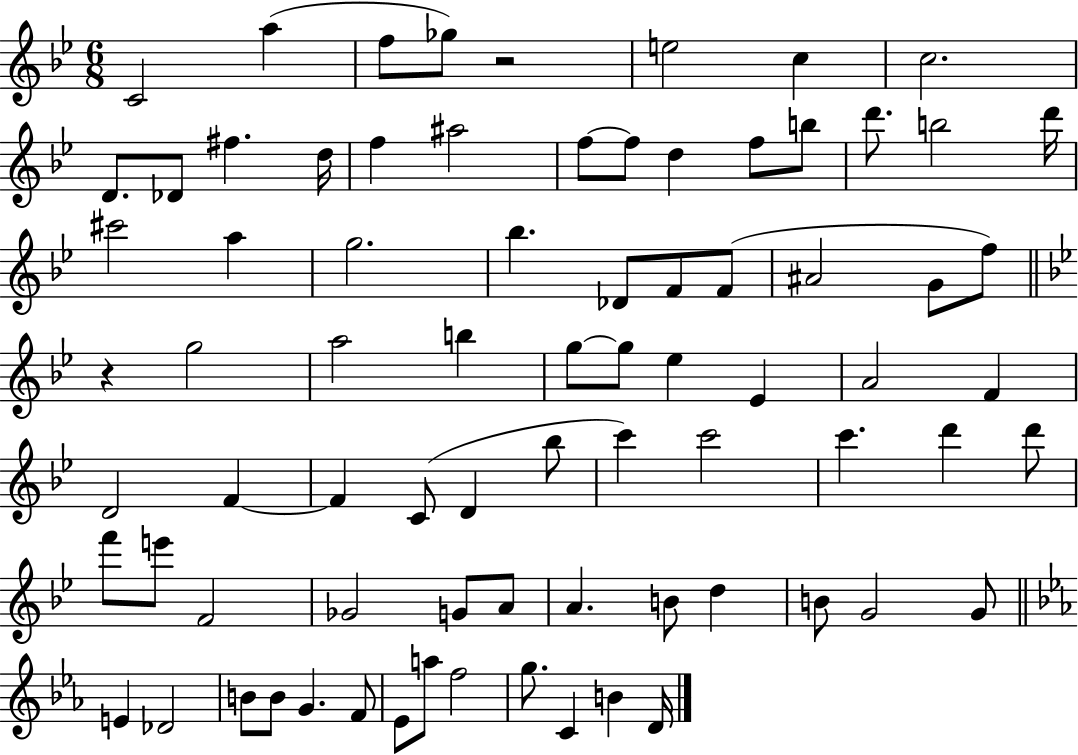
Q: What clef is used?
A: treble